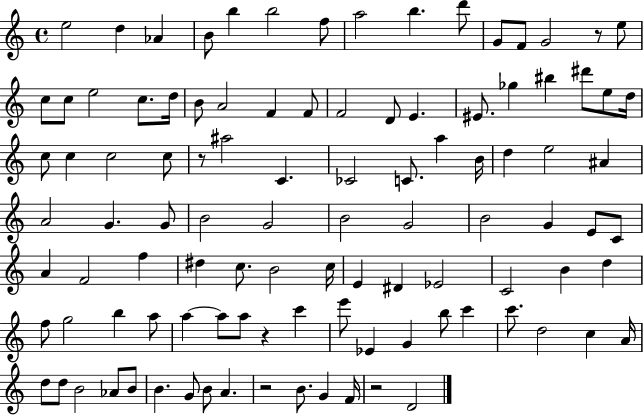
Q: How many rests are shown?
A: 5